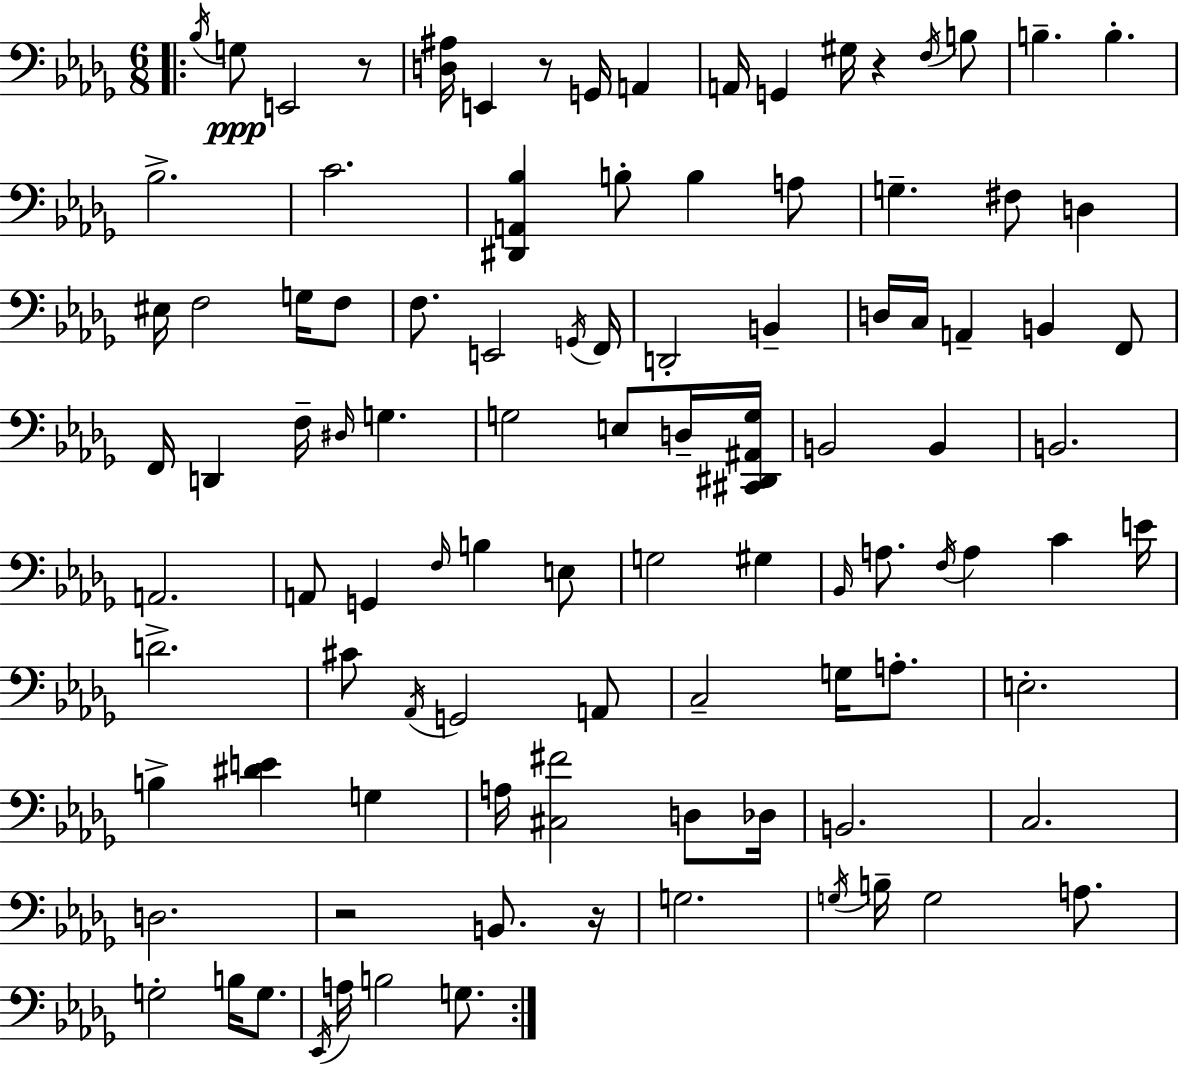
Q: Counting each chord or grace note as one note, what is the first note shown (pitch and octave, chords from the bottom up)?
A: Bb3